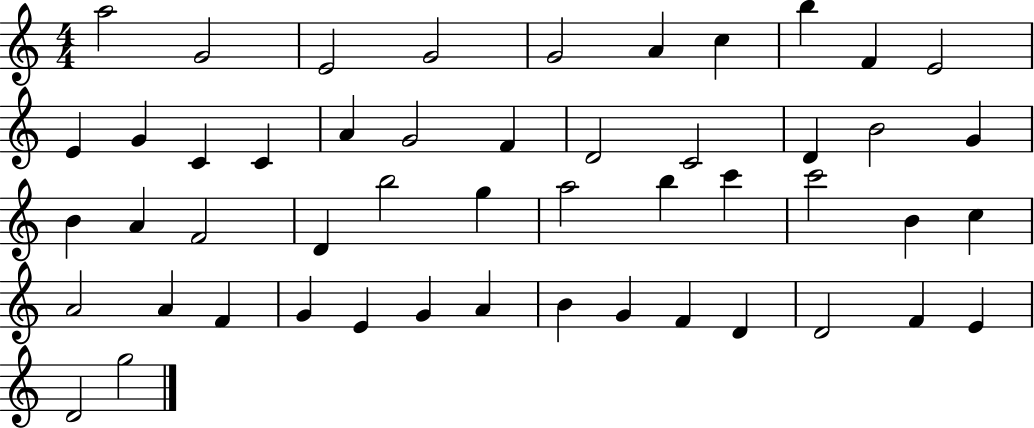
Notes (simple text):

A5/h G4/h E4/h G4/h G4/h A4/q C5/q B5/q F4/q E4/h E4/q G4/q C4/q C4/q A4/q G4/h F4/q D4/h C4/h D4/q B4/h G4/q B4/q A4/q F4/h D4/q B5/h G5/q A5/h B5/q C6/q C6/h B4/q C5/q A4/h A4/q F4/q G4/q E4/q G4/q A4/q B4/q G4/q F4/q D4/q D4/h F4/q E4/q D4/h G5/h